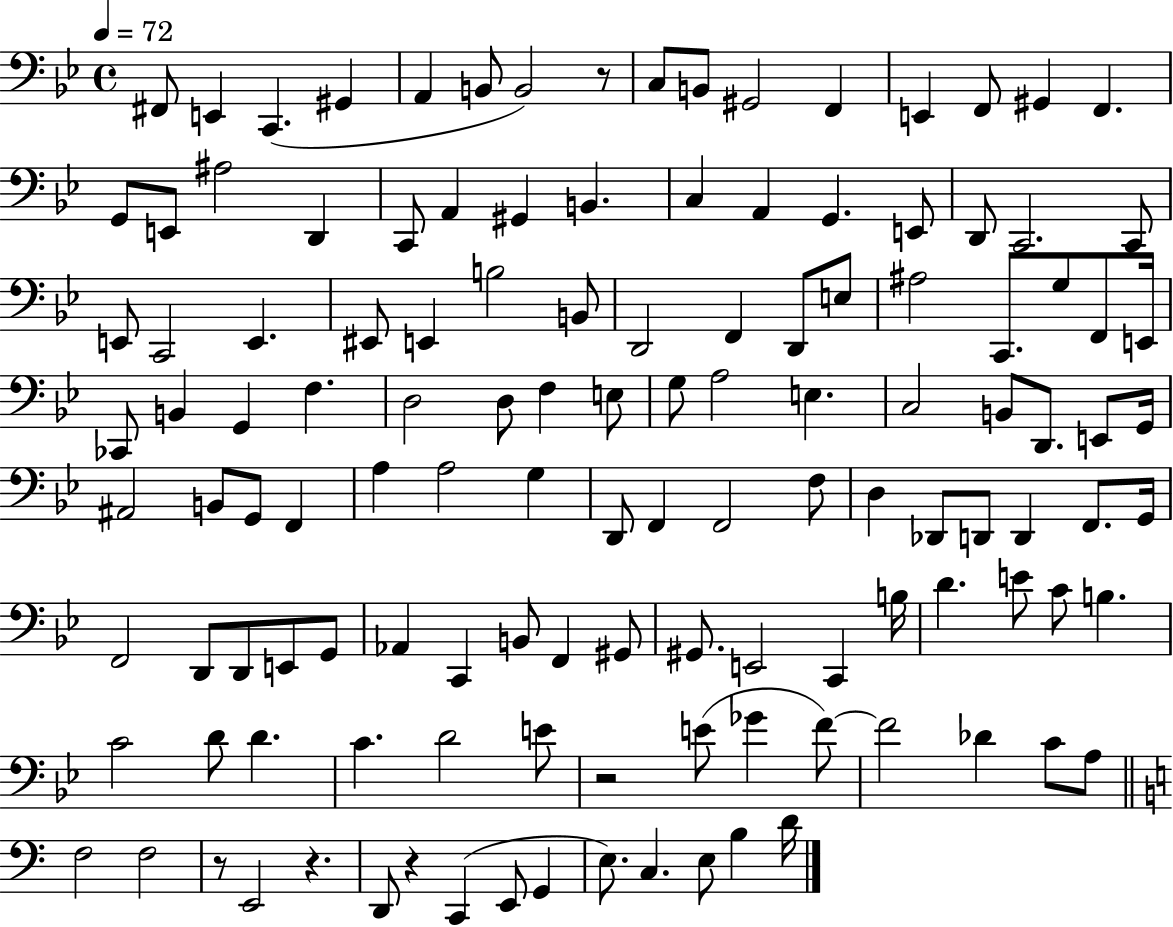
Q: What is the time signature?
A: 4/4